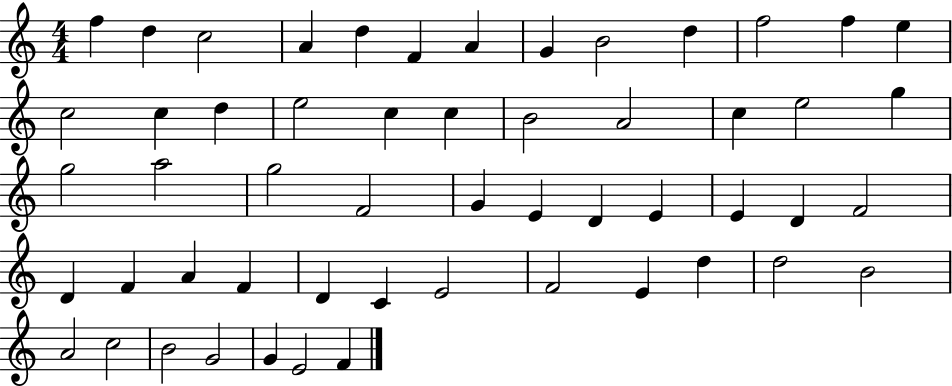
X:1
T:
M:4/4
L:1/8
K:C
f2 d2 c4 | A2 d2 F2 A2 | G2 B4 d2 | f4 f2 e2 |
c4 c2 d2 | e4 c2 c2 | B4 A4 | c2 e4 g2 |
g4 a4 | g4 F4 | G2 E2 D2 E2 | E2 D2 F4 |
D2 F2 A2 F2 | D2 C2 E4 | F4 E2 d2 | d4 B4 |
A4 c4 | B4 G4 | G2 E4 F2 |]